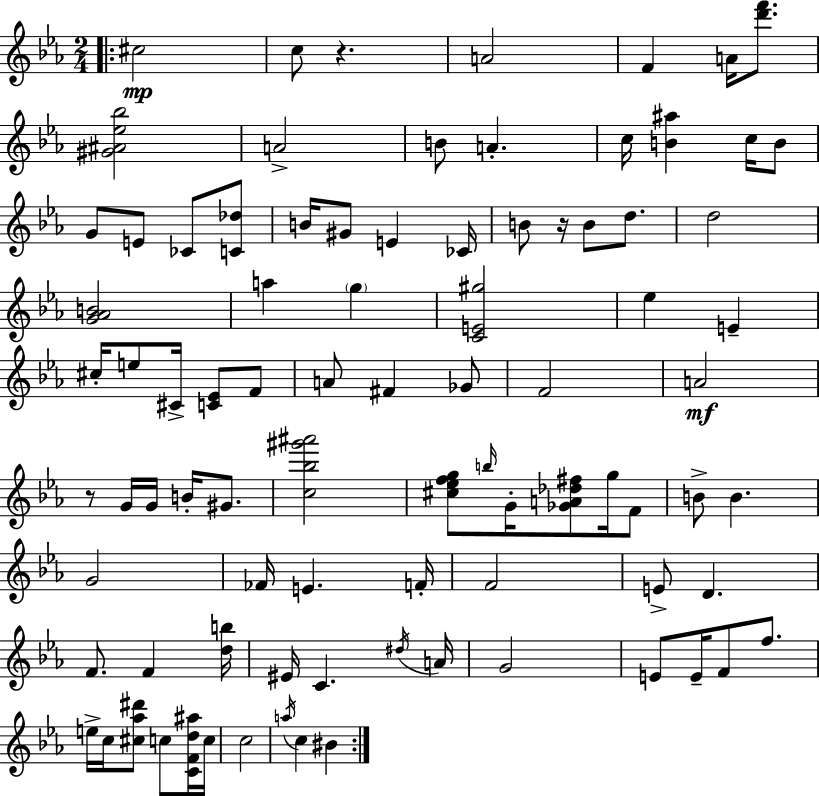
X:1
T:
M:2/4
L:1/8
K:Cm
|: !mp!^c4 | c z3 | =A4 | F2 =A/2 [d'f']3/2 |
[^G^Aeb]4 | !accent!=A4 | =B .=A3 | c/2 [=B^a]2 c/2 =B |
G =E _C [=C_d] | =B/2 ^G =E2 _C/2 | =B z/2 =B d3/2 | d4 |
[GA=B]4 | =a2 g2 | [C=E^g]4 | e2 !tenuto!=E2 |
.^c/2 =e !accent!^C/2 [=C_E] F | =A ^F2 _G | F4 | !mf!=A4 |
z G/2 G/2 .=B/2 ^G3/2 | [cb^g'^a']4 | [^cefg] {=b/2} .G/2 [_G=A_d^f] =g/2 =F | !accent!=B =B3 |
G4 | _F/2 =E3 .=F/2 | F4 | !accent!=E D3 |
F3/2 F2 [d=b]/2 | ^E/2 C3 {/^d/2} =A/2 | G4 | =E !tenuto!=E/2 F f3/2 |
!accent!=e/2 c/2 [^ca^d'] =c [=CF=d^a]/2 =c/2 | c4 | {/=a/2} c2 ^B2 :|